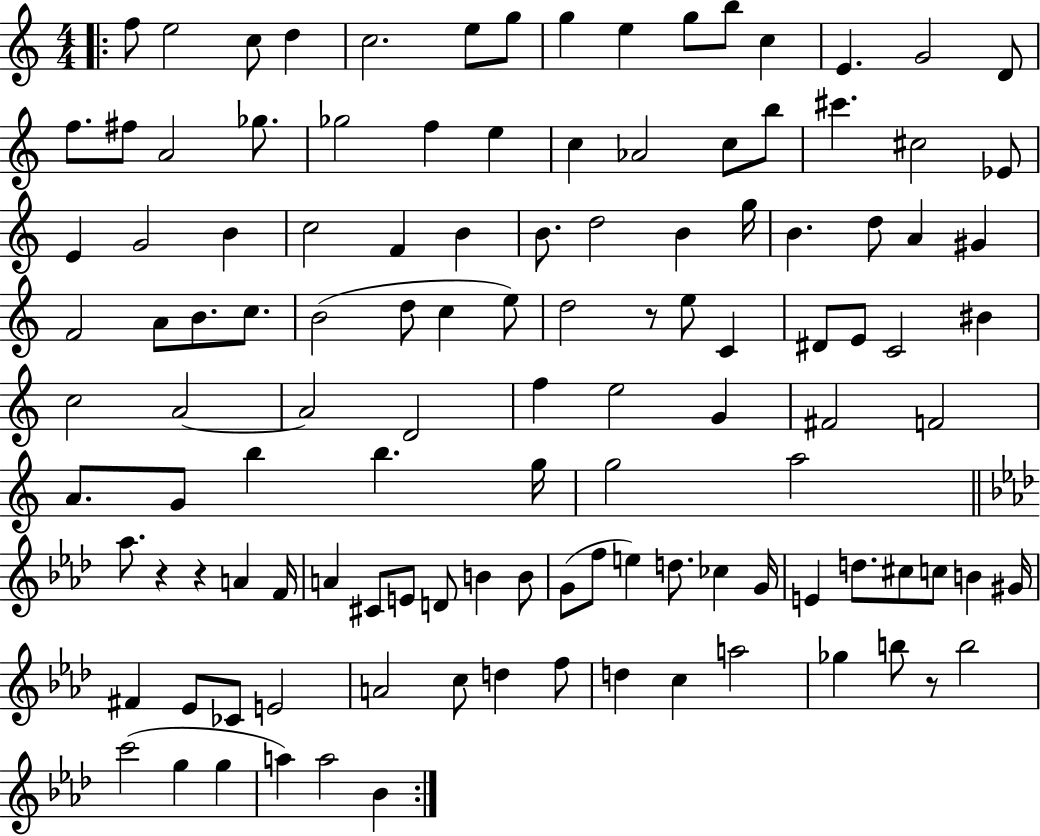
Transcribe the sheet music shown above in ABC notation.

X:1
T:
M:4/4
L:1/8
K:C
|: f e4 c d2 | c6 e g | g2 e2 g b c2 | E3 G4 D |
f3/2 ^f A4 _g3/2 | _g4 f2 e2 | c2 _A4 c b | ^c'3 ^c4 _E |
E2 G4 B2 | c4 F2 B2 | B3/2 d4 B2 g/2 | B3 d A2 ^G2 |
F4 A B3/2 c3/2 | (B4 d c2 e) | d4 z e C2 | ^D E C4 ^B2 |
c4 A4- | A4 D4 | f2 e4 G2 | ^F4 =F4 |
A3/2 G b2 b3 g/2 | g4 a4 ||
K:Fm
a3/2 z2 z2 =A2 F/2 | =A2 ^C =E =D =B2 =B | (G f =e2) =d3/2 _c2 G/2 | =E2 =d3/2 ^c =c =B2 ^G/2 |
^F2 E _C =E4 | =A4 c =d2 f | =d2 c2 =a4 | _g2 =b z =b4 |
(c'4 g2 g2 | =a2) =a4 B2 :|